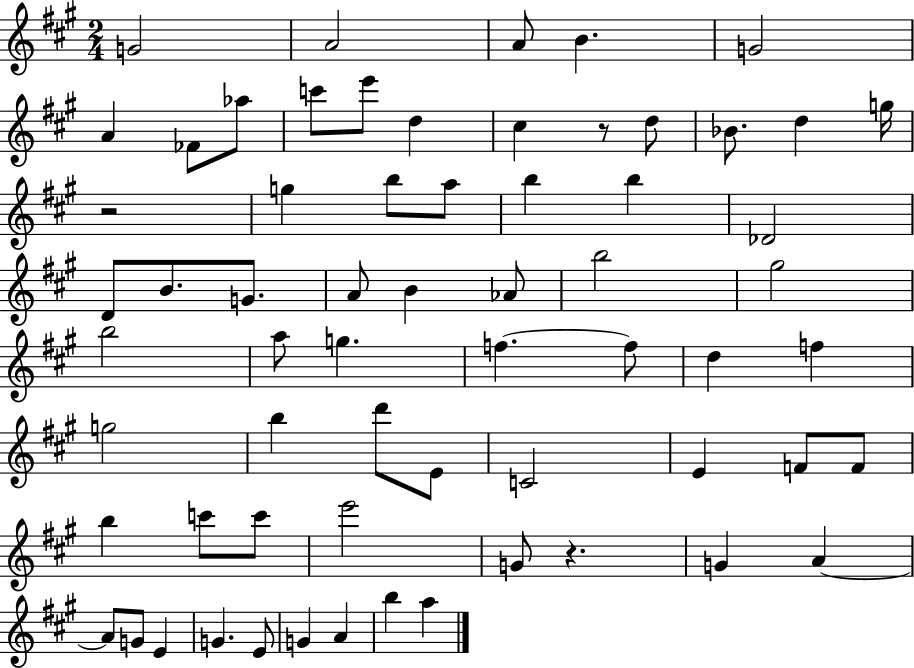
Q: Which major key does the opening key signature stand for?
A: A major